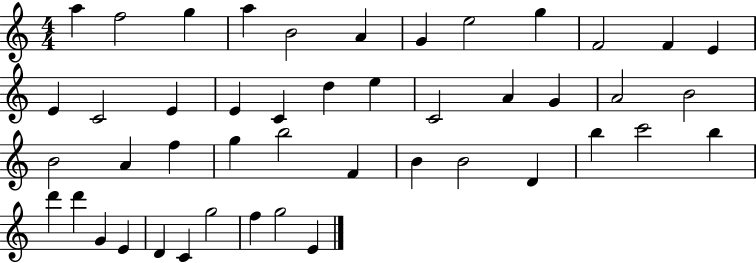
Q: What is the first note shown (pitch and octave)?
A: A5